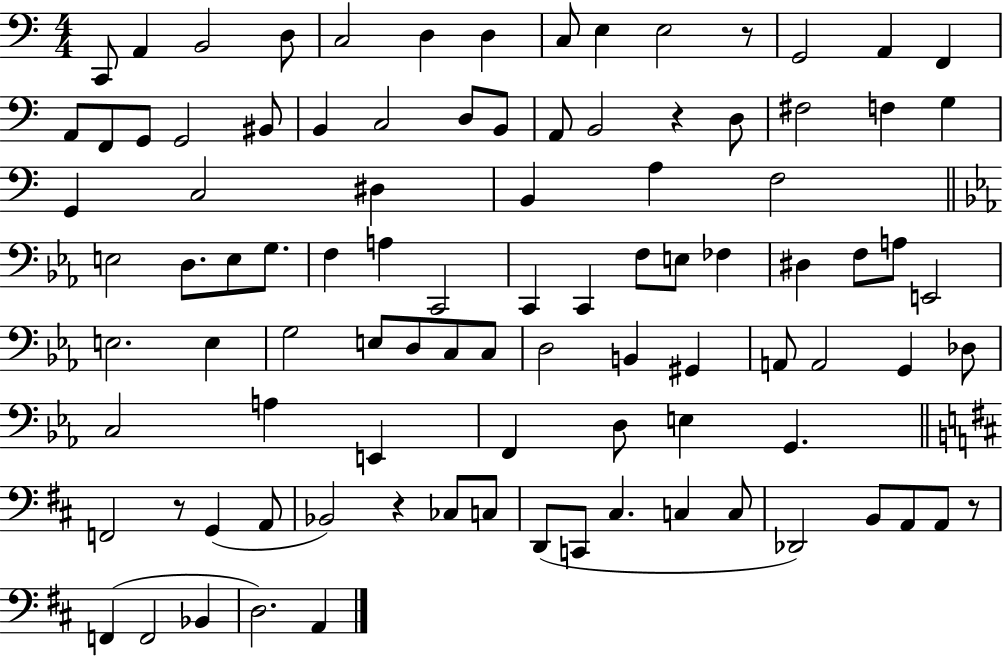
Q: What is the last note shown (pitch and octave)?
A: A2